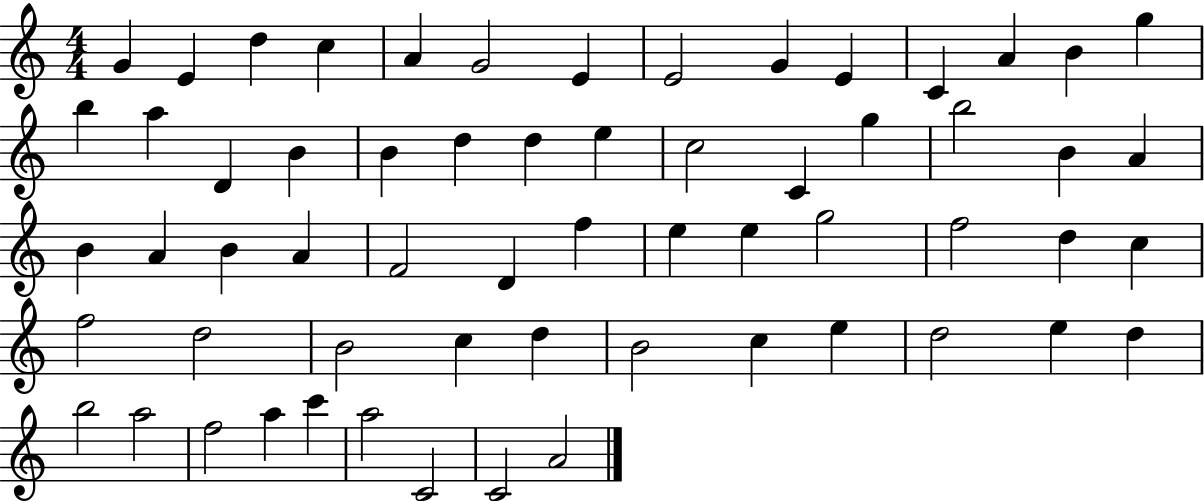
{
  \clef treble
  \numericTimeSignature
  \time 4/4
  \key c \major
  g'4 e'4 d''4 c''4 | a'4 g'2 e'4 | e'2 g'4 e'4 | c'4 a'4 b'4 g''4 | \break b''4 a''4 d'4 b'4 | b'4 d''4 d''4 e''4 | c''2 c'4 g''4 | b''2 b'4 a'4 | \break b'4 a'4 b'4 a'4 | f'2 d'4 f''4 | e''4 e''4 g''2 | f''2 d''4 c''4 | \break f''2 d''2 | b'2 c''4 d''4 | b'2 c''4 e''4 | d''2 e''4 d''4 | \break b''2 a''2 | f''2 a''4 c'''4 | a''2 c'2 | c'2 a'2 | \break \bar "|."
}